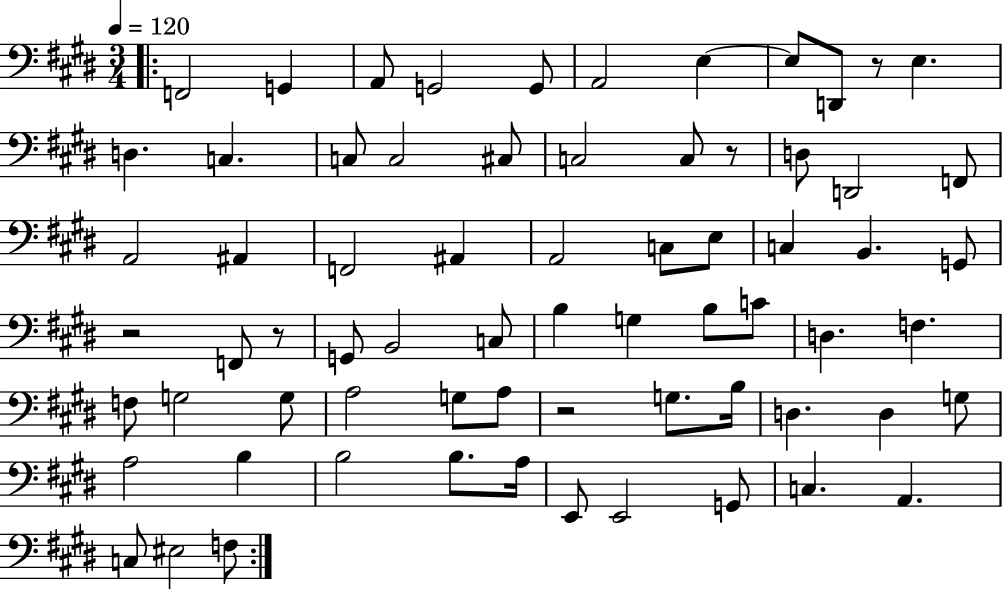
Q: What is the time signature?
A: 3/4